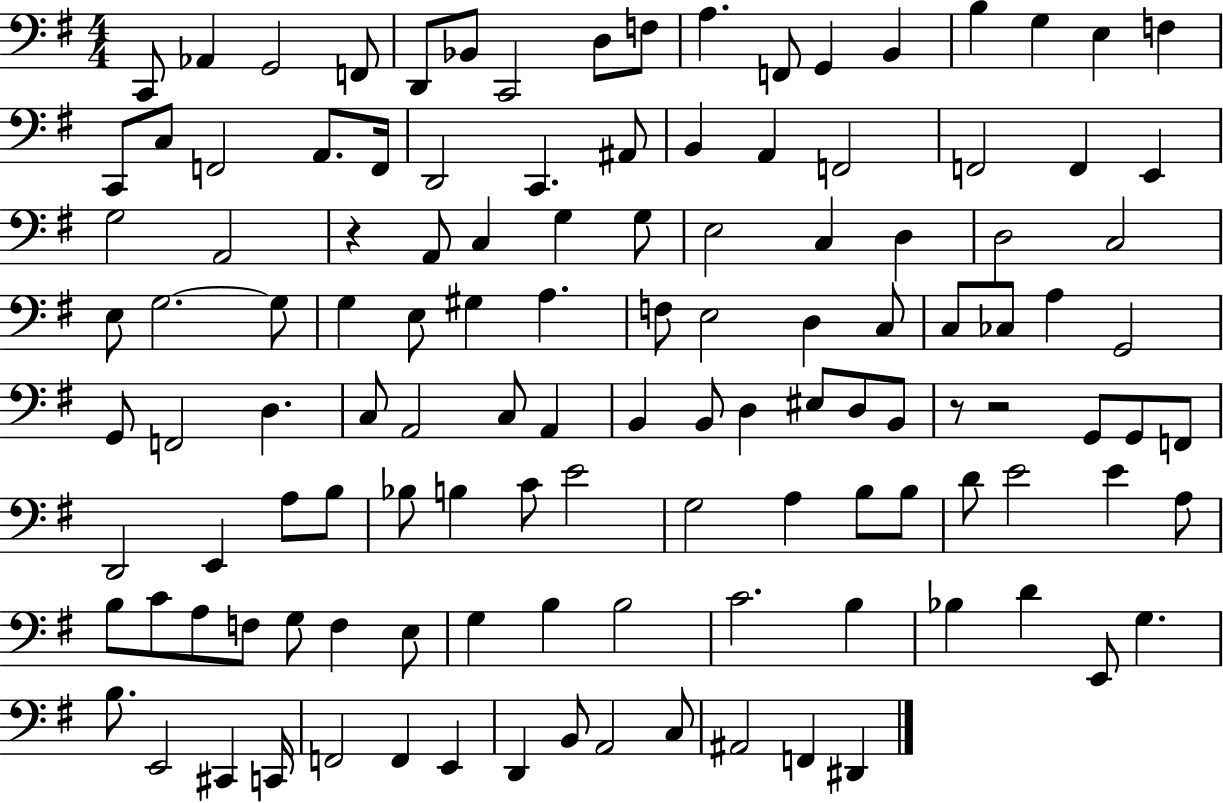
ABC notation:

X:1
T:
M:4/4
L:1/8
K:G clef=bass
C,, _A,,2 G,,4 =F,, | D,, _B,, C,,4 D, =F, | A,3 =F,, G,,2 B,,2 | B,2 G,2 E,2 =F,2 |
C,, C, =F,,4 A,,3/2 =F,,/2 | D,,4 C,,3 ^A,, | B,,2 A,,2 =F,,4 | =F,,4 =F,,2 E,,2 |
G,4 A,,4 | z2 A,, C,2 G,2 G, | E,4 C,2 D,2 | D,4 C,4 |
E, G,6- G, | G,2 E, ^G,2 A,3 | =F, E,4 D,2 C, | C, _C, A,2 G,,4 |
G,, =F,,4 D,3 | C, A,,4 C, A,,2 | B,,2 B,, D,2 ^E, D, B,, | z z4 G,, G,, =F,, |
D,,4 E,,2 A, B, | _B, =B,2 C E4 | G,4 A,2 B, B, | D E4 E2 A, |
B, C A, =F, G, =F,2 E, | G,2 B,2 B,4 | C6 B,2 | _B,2 D2 E,, G,3 |
B,3/2 E,,4 ^C,,2 =C,,/2 | =F,,4 =F,,2 E,,2 | D,,2 B,, A,,4 C, | ^A,,4 =F,,2 ^D,,2 |]